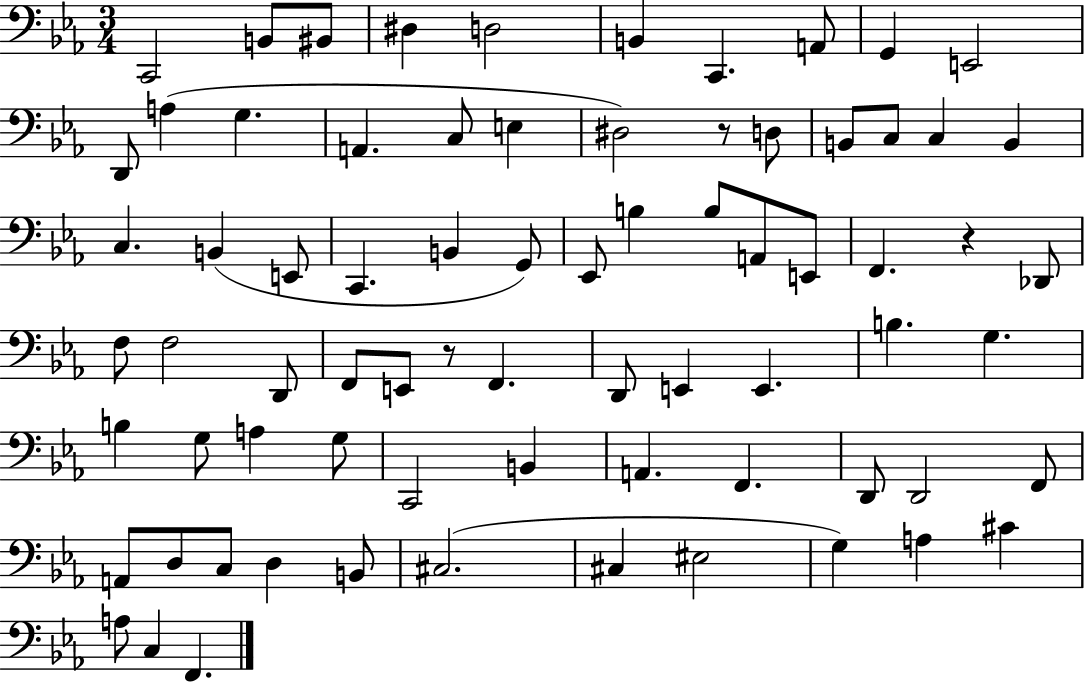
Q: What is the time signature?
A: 3/4